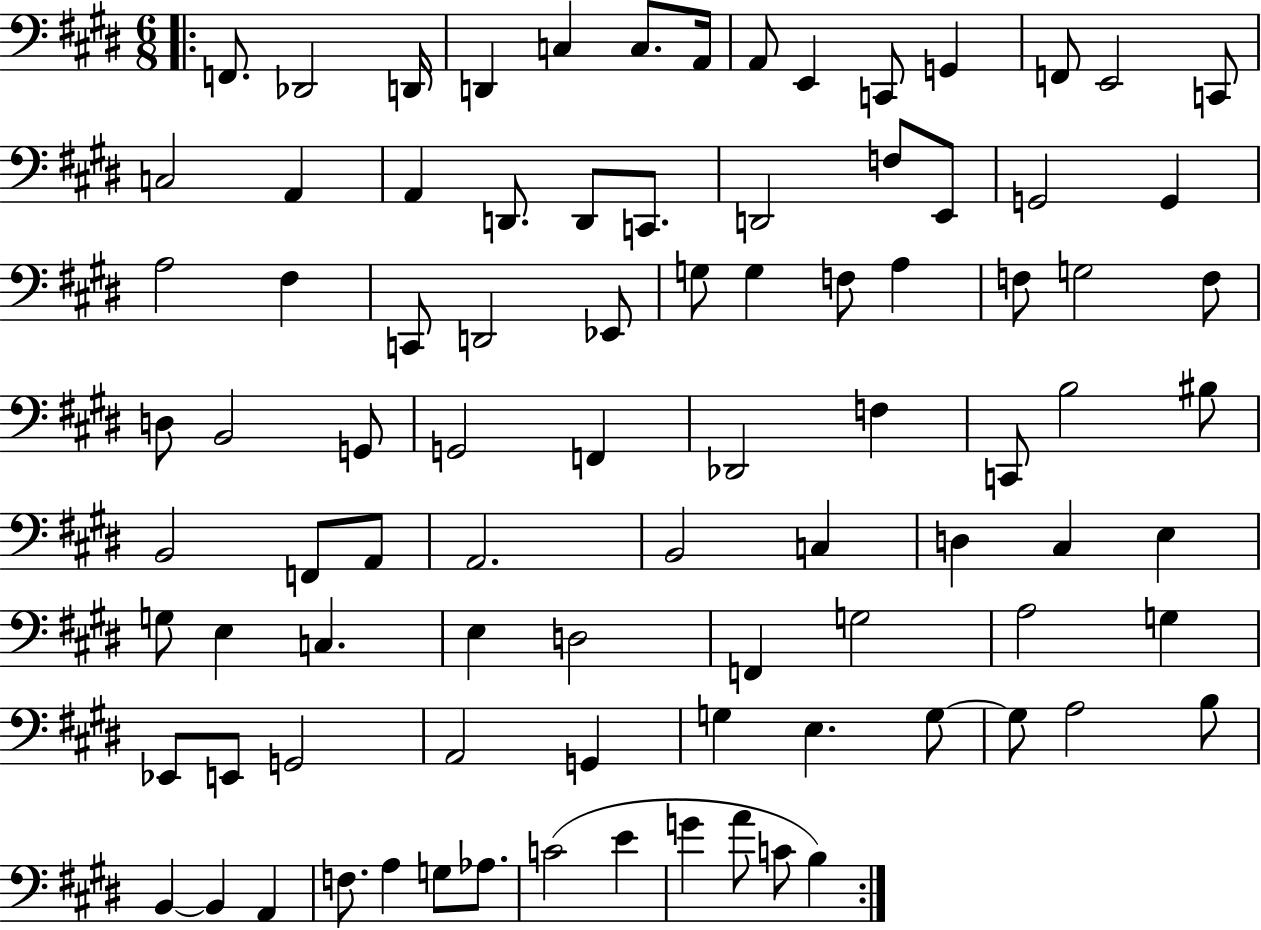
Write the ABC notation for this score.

X:1
T:
M:6/8
L:1/8
K:E clef=bass
|: =F,,3/2 _D,,4 =D,,/2 | =D,,2 =C,2 =C,3/2 A,,/2 | A,, E,,2 =C,, =G,,2 | =F,, E,,4 =C,, |
=C,4 A,,2 | A,,2 =D,,3/2 =D,, =C,,3/2 | =D,,4 =F, E,, | =G,,4 =G,,2 |
A,4 F,2 | =C,, =D,,4 _E,, | =G, =G,2 =F, A,2 | =F, =G,4 =F, |
=D, B,,4 =G,, | =G,,4 =F,,2 | _D,,4 =F,2 | =C,, B,4 ^B, |
B,,4 =F,, A,, | A,,6 | B,,4 =C,2 | =D,2 C,2 E,2 |
=G, E,2 =C,3 | E,2 =D,4 | =F,,2 =G,4 | A,4 =G,2 |
_E,, =E,, =G,,4 | A,,4 =G,,2 | =G,2 E,3 =G,- | =G, A,4 B, |
B,,2- B,,2 A,,2 | =F,3/2 A,2 =G, _A,3/2 | (=C4 E2 | =G2 A =C B,2) :|